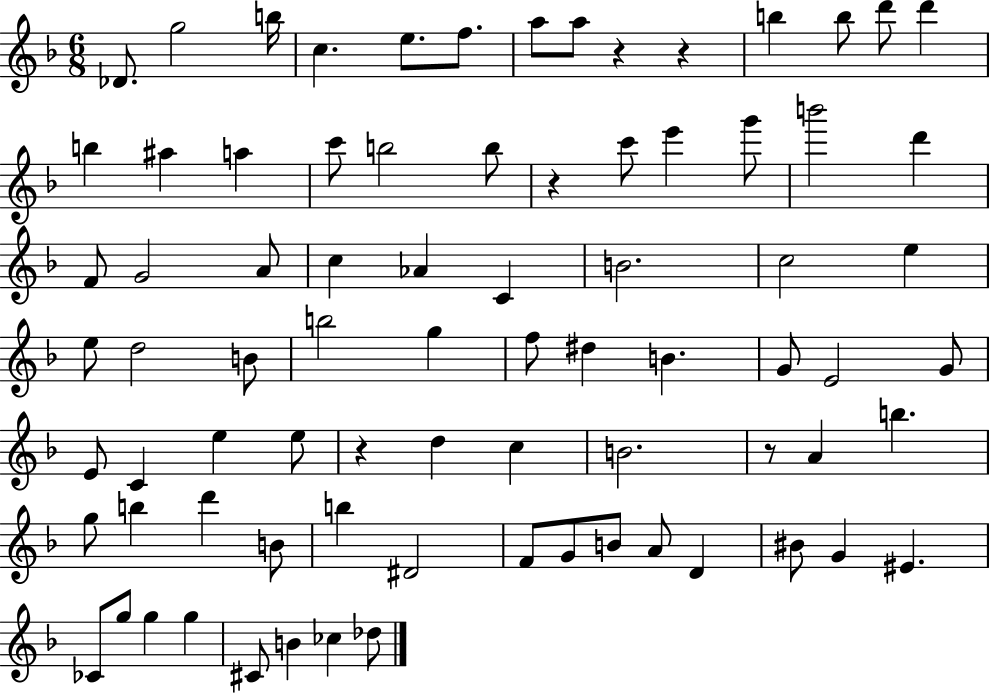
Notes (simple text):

Db4/e. G5/h B5/s C5/q. E5/e. F5/e. A5/e A5/e R/q R/q B5/q B5/e D6/e D6/q B5/q A#5/q A5/q C6/e B5/h B5/e R/q C6/e E6/q G6/e B6/h D6/q F4/e G4/h A4/e C5/q Ab4/q C4/q B4/h. C5/h E5/q E5/e D5/h B4/e B5/h G5/q F5/e D#5/q B4/q. G4/e E4/h G4/e E4/e C4/q E5/q E5/e R/q D5/q C5/q B4/h. R/e A4/q B5/q. G5/e B5/q D6/q B4/e B5/q D#4/h F4/e G4/e B4/e A4/e D4/q B#4/e G4/q E#4/q. Cb4/e G5/e G5/q G5/q C#4/e B4/q Cb5/q Db5/e